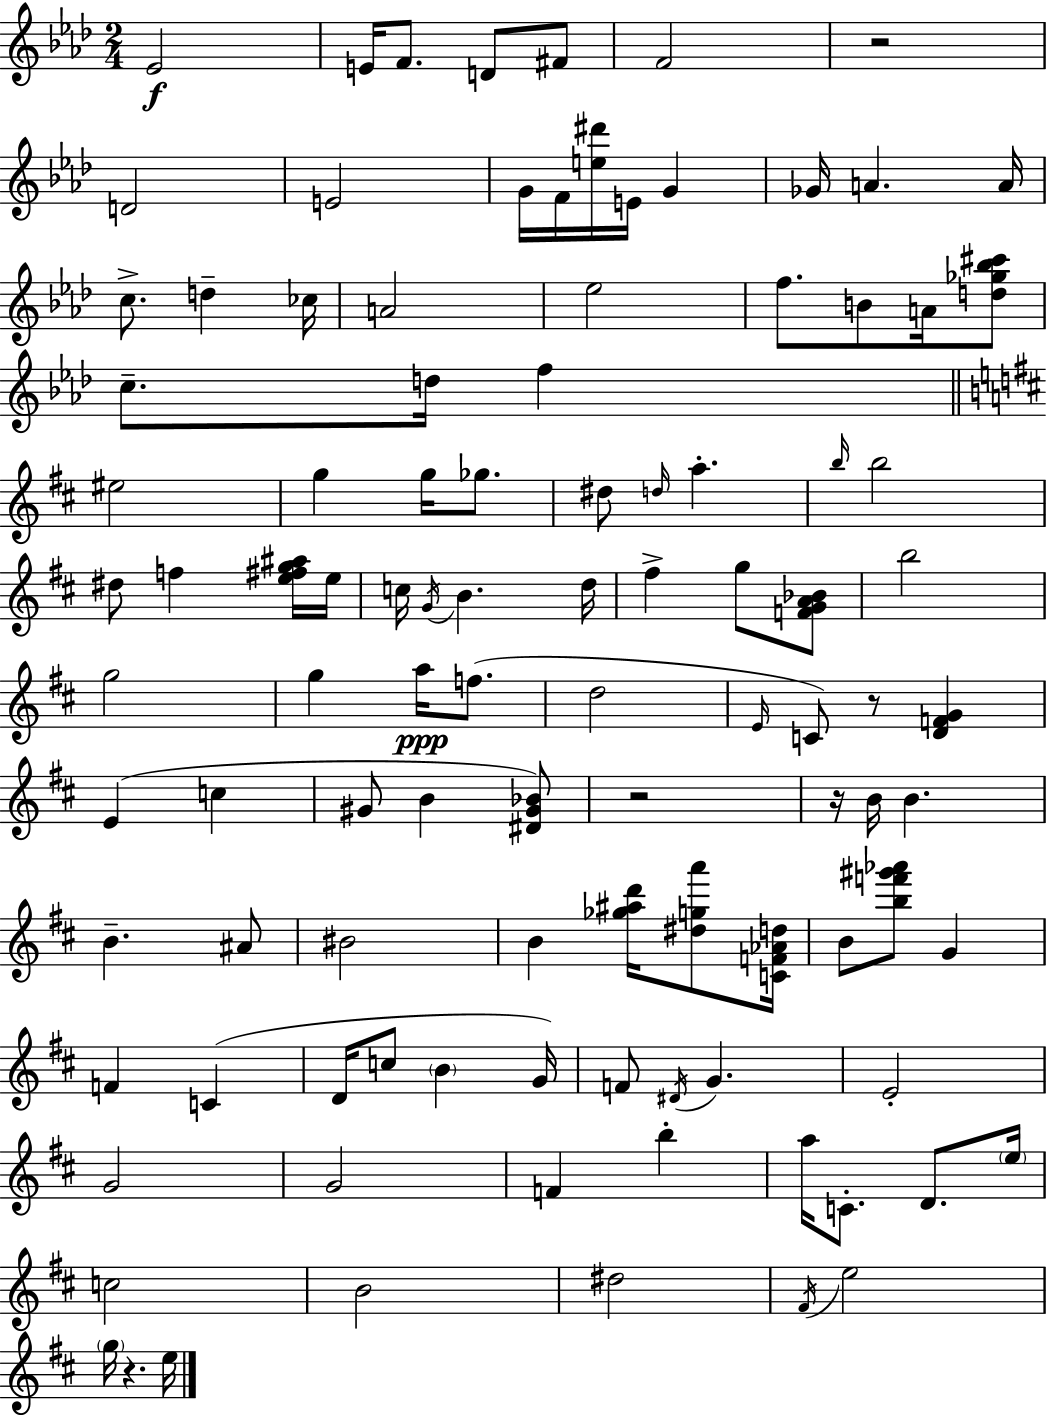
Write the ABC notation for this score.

X:1
T:
M:2/4
L:1/8
K:Fm
!f!E4 | =E/2 F3/2 =D ^F | F4 | z4 |
=D4 | =E4 | G/2 F/2 [=e^d']/2 =E/2 G2 | _G/2 =A3 =A/2 |
!accent!c3/2 !tenuto!=d2 _c/2 | =A4 | e4 | f3/2 =B =A/2 [=d_g_b^c'] |
!tenuto!c3/2 =d/2 f2 ||
K:Bm
^e4 | g2 g/2 _g3/2 | ^d {=d/2} .a3 | {b/2} b4 |
^d =f2 [e^fg^a]/2 e/2 | =c/2 {/G/2} B3 d/2 | !accent!f2 g [=FGA_B] | b4 |
g4 | g2 !ppp!a/2 (=f3/2 | d4 | {E/2} =C) z [D=FG]2 |
(E2 =c2 | ^G B2 [^D^G_B]) | z4 | z/2 B/2 B3 |
!tenuto!B3 ^A | ^B4 | B2 [_g^ad']/2 [^d=g=a'] [=C=F_A=d]/2 | B [b=f'^g'_a'] =G2 |
=F2 (=C2 | D/2 =c B2 G/2) | =F {/^D/2} G3 | .E4 |
G4 | G4 | =F2 .b2 | a/2 .=C3/2 D3/2 e/2 |
=c4 | B4 | ^d4 | {/F/2} e4 |
g/2 z3 e/2 |]